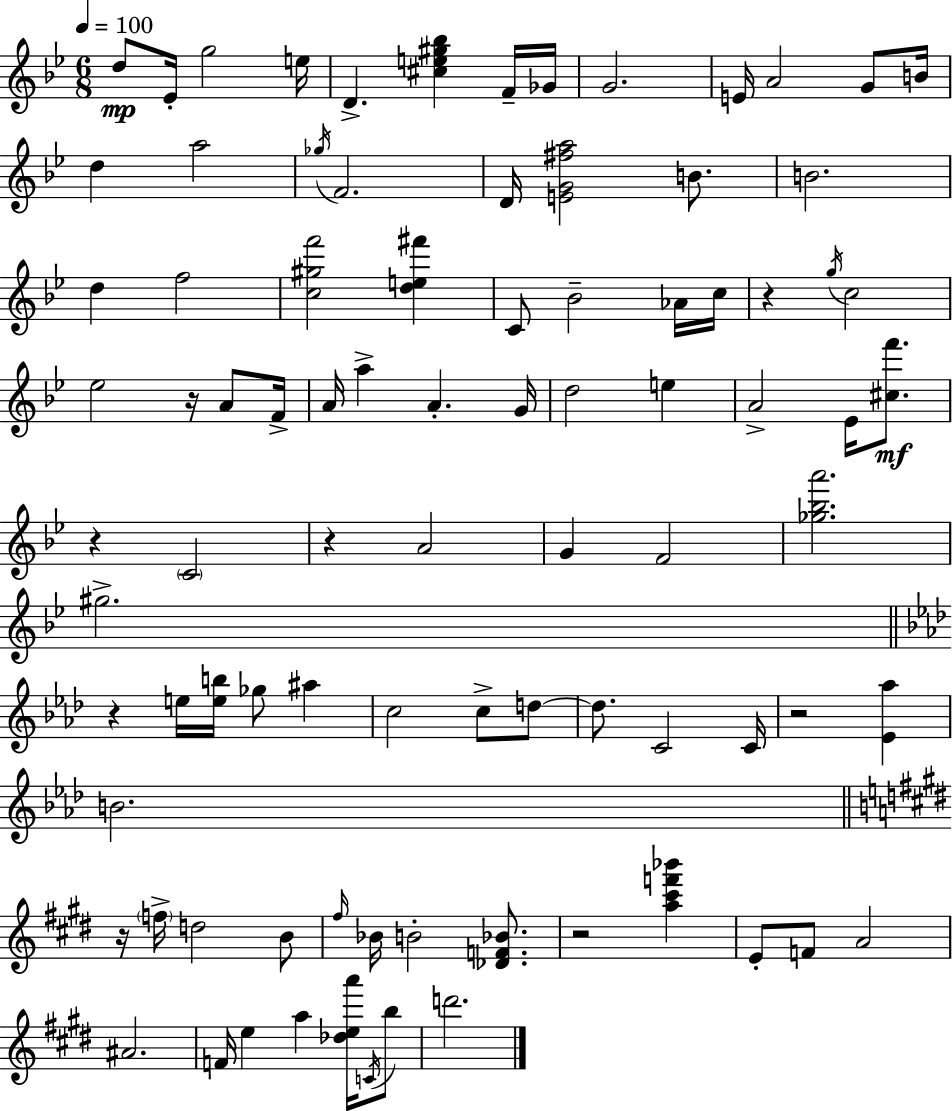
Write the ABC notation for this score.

X:1
T:
M:6/8
L:1/8
Q:1/4=100
K:Bb
!mp!d .E/2 g4 =e/2 | !accent!D3 [^c=e^gb]2 !tenuto!F/2 _G/2 | G6 | =E/2 A4 G =B/2 |
d2 a4 | {/_g/2} F6 | D/2 [=EG^fa]4 =B3/2 | =B6 |
d2 f4 | [c^gf']4 [d=e^f']2 | C !tenuto!B4 _A/2 c/2 | z2 {/g/2} c4 |
e4 z/2 A !accent!F/2 | A/2 !accent!a2 .A3 G/2 | d4 =e2 | !accent!A4 E/2 !mf![^cf']3/2 |
z2 C4 | z2 A4 | G2 F4 | [_gba']6 |
!accent!^g6 ||
K:Ab
z2 =e/2 [=e=b]/2 _g ^a2 | c4 !accent!c =d- | =d3/2 C4 C/2 | z4 [Ea]2 |
=B6 ||
K:E
z/2 !accent!=f/2 =d4 B | {f/2} _B/2 .=B4 [_D=F_B]3/2 | z4 [ac'=f'_b']2 | .E =F A4 |
^A6 | =F/2 e2 a2 [_dea']/2 {/=C/2} b | =d'6 |]